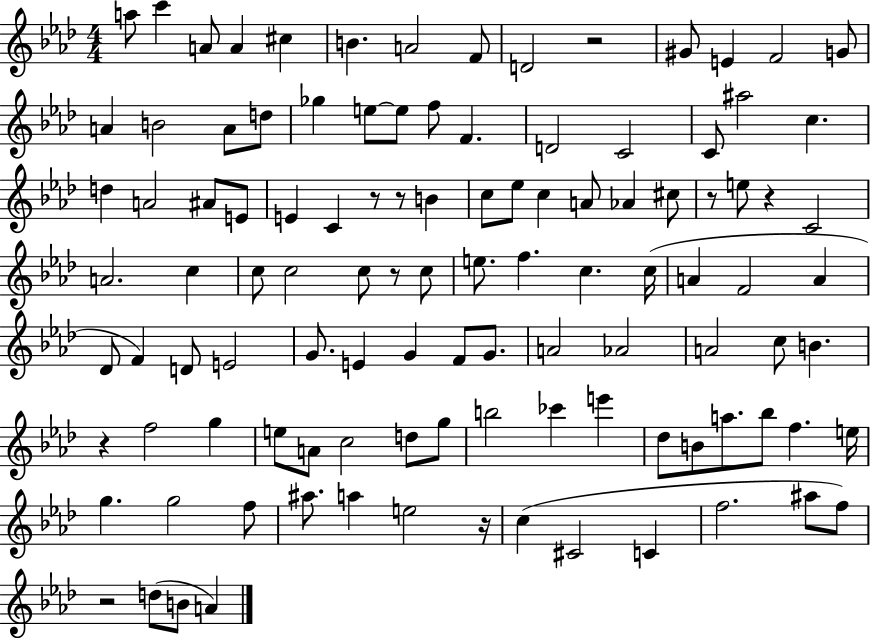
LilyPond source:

{
  \clef treble
  \numericTimeSignature
  \time 4/4
  \key aes \major
  a''8 c'''4 a'8 a'4 cis''4 | b'4. a'2 f'8 | d'2 r2 | gis'8 e'4 f'2 g'8 | \break a'4 b'2 a'8 d''8 | ges''4 e''8~ e''8 f''8 f'4. | d'2 c'2 | c'8 ais''2 c''4. | \break d''4 a'2 ais'8 e'8 | e'4 c'4 r8 r8 b'4 | c''8 ees''8 c''4 a'8 aes'4 cis''8 | r8 e''8 r4 c'2 | \break a'2. c''4 | c''8 c''2 c''8 r8 c''8 | e''8. f''4. c''4. c''16( | a'4 f'2 a'4 | \break des'8 f'4) d'8 e'2 | g'8. e'4 g'4 f'8 g'8. | a'2 aes'2 | a'2 c''8 b'4. | \break r4 f''2 g''4 | e''8 a'8 c''2 d''8 g''8 | b''2 ces'''4 e'''4 | des''8 b'8 a''8. bes''8 f''4. e''16 | \break g''4. g''2 f''8 | ais''8. a''4 e''2 r16 | c''4( cis'2 c'4 | f''2. ais''8 f''8) | \break r2 d''8( b'8 a'4) | \bar "|."
}